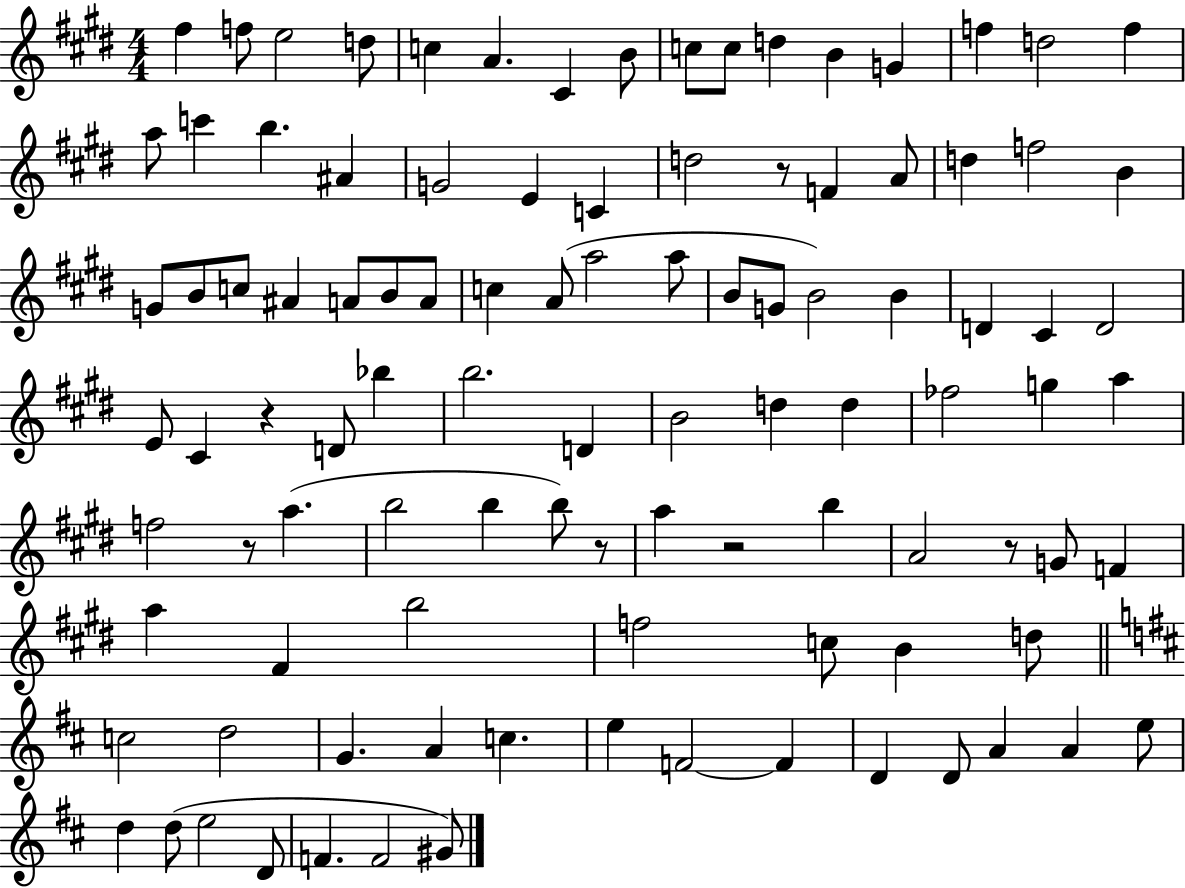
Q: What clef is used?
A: treble